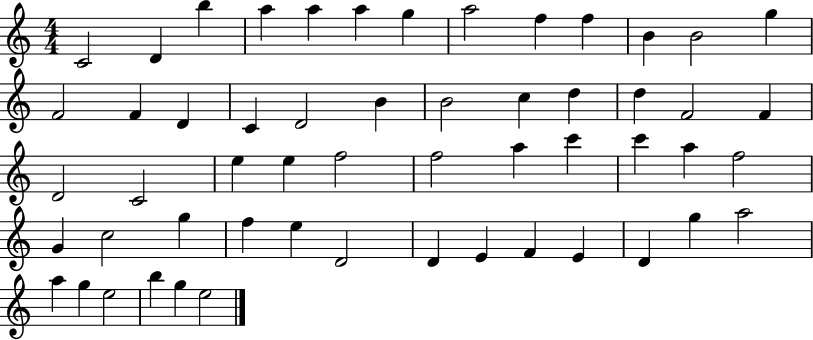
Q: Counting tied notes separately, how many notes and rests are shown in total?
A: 55